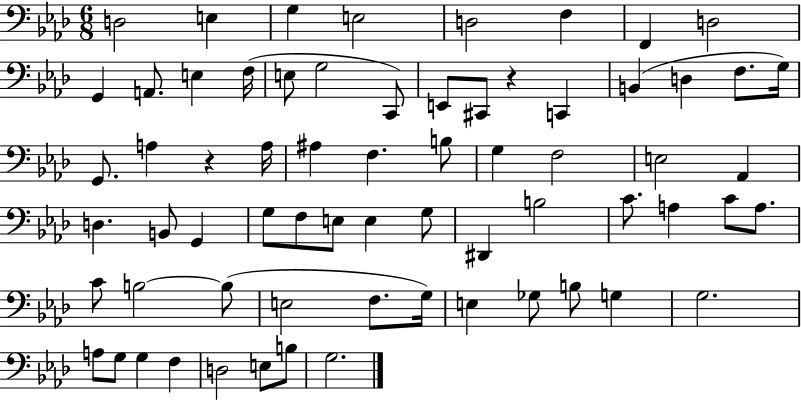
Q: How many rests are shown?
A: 2